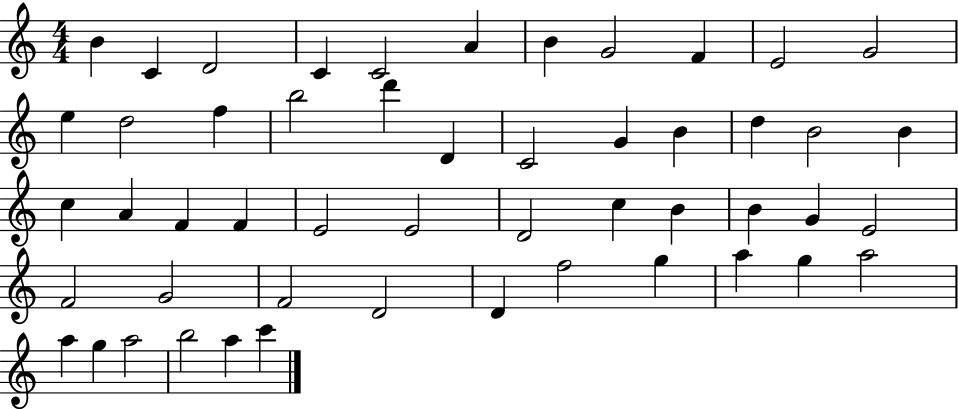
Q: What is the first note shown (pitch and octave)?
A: B4